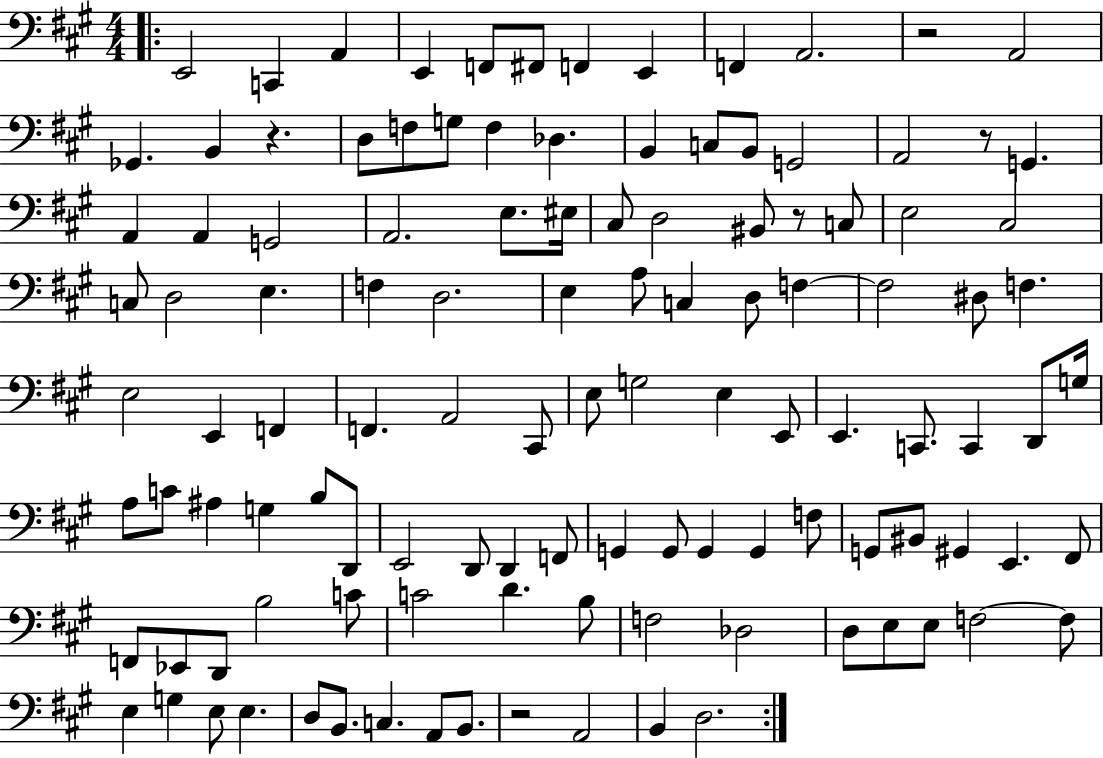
X:1
T:
M:4/4
L:1/8
K:A clef=bass
|: E,,4 =C,,2 A,,2 | E,,2 =F,, ^F,, =F,,2 E,,2 | =F,,2 A,,6 | z4 A,,4 |
_G,,3 B,,2 z3 | D, =F, =G, =F,2 _D,3 | B,,2 =C, B,, =G,,4 | A,,4 z =G,,3 |
A,,2 A,,2 =G,,4 | A,,6 E,3/2 ^E,/2 | C, D,4 ^B,, z =C, | E,4 C,4 |
=C, D,4 E,3 | =F,2 D,6 | E,2 A, =C,2 D, =F,2- | =F,4 ^D, =F,3 |
E,4 E,,2 =F,,2 | =F,,3 A,,4 C,, | E, =G,4 E,2 E,, | E,,3 =C,,3/2 =C,,2 D,, =G,/2 |
A, =C ^A,2 =G,2 B, D,, | E,,4 D,, D,,2 =F,, | =G,,2 =G,, =G,,2 =G,,2 =F, | =G,, ^B,, ^G,,2 E,,3 F,, |
=F,, _E,, D,, B,4 =C | =C4 D3 B, | =F,4 _D,4 | D, E, E, =F,4- =F, |
E,2 =G,2 E, E,3 | D, B,,3/2 =C,3 A,, B,,3/2 | z4 A,,4 | B,,2 D,6 :|